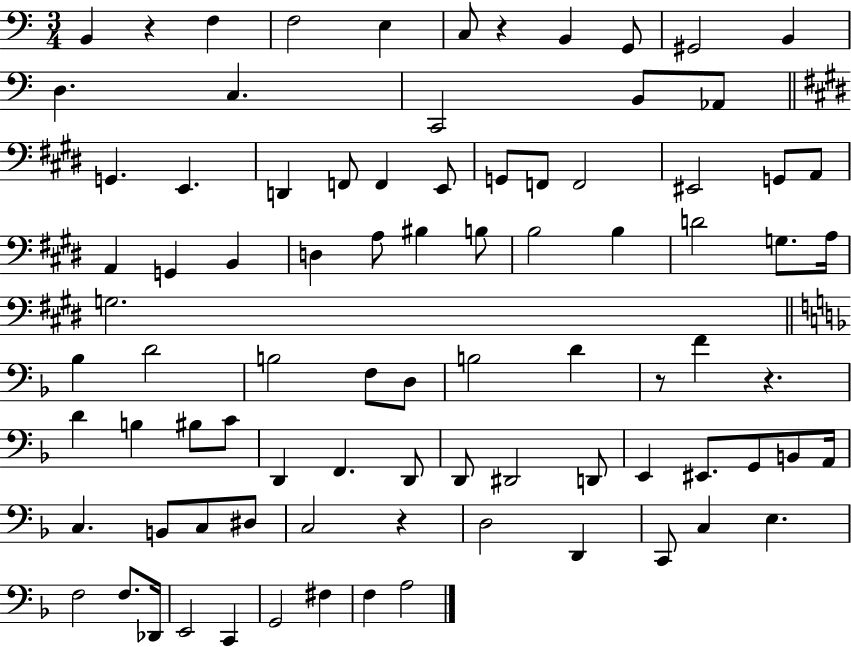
{
  \clef bass
  \numericTimeSignature
  \time 3/4
  \key c \major
  b,4 r4 f4 | f2 e4 | c8 r4 b,4 g,8 | gis,2 b,4 | \break d4. c4. | c,2 b,8 aes,8 | \bar "||" \break \key e \major g,4. e,4. | d,4 f,8 f,4 e,8 | g,8 f,8 f,2 | eis,2 g,8 a,8 | \break a,4 g,4 b,4 | d4 a8 bis4 b8 | b2 b4 | d'2 g8. a16 | \break g2. | \bar "||" \break \key f \major bes4 d'2 | b2 f8 d8 | b2 d'4 | r8 f'4 r4. | \break d'4 b4 bis8 c'8 | d,4 f,4. d,8 | d,8 dis,2 d,8 | e,4 eis,8. g,8 b,8 a,16 | \break c4. b,8 c8 dis8 | c2 r4 | d2 d,4 | c,8 c4 e4. | \break f2 f8. des,16 | e,2 c,4 | g,2 fis4 | f4 a2 | \break \bar "|."
}